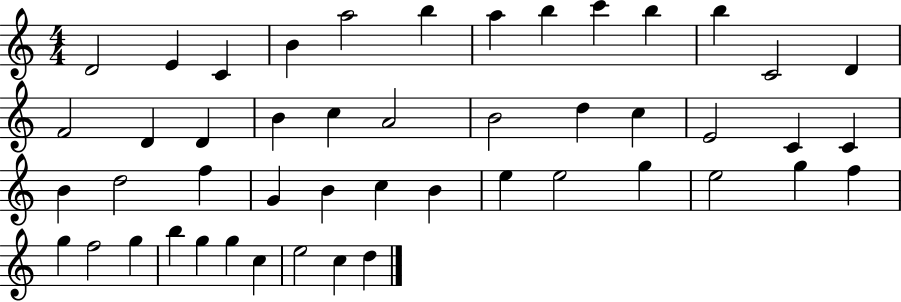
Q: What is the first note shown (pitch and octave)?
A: D4